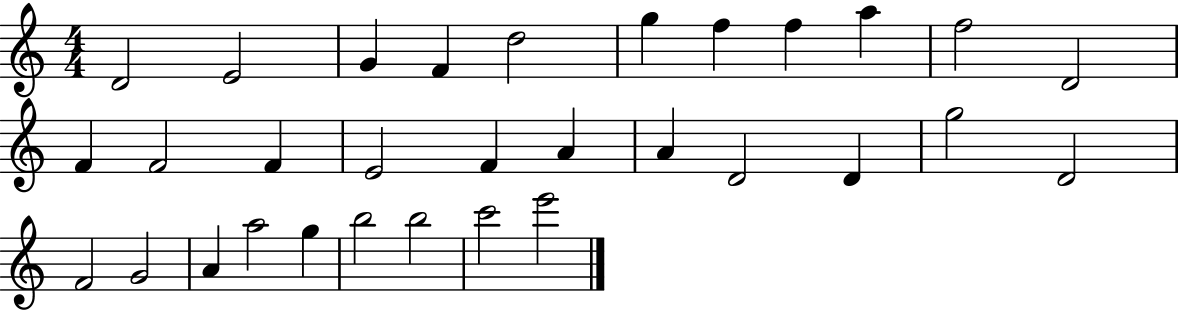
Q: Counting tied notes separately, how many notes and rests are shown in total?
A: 31